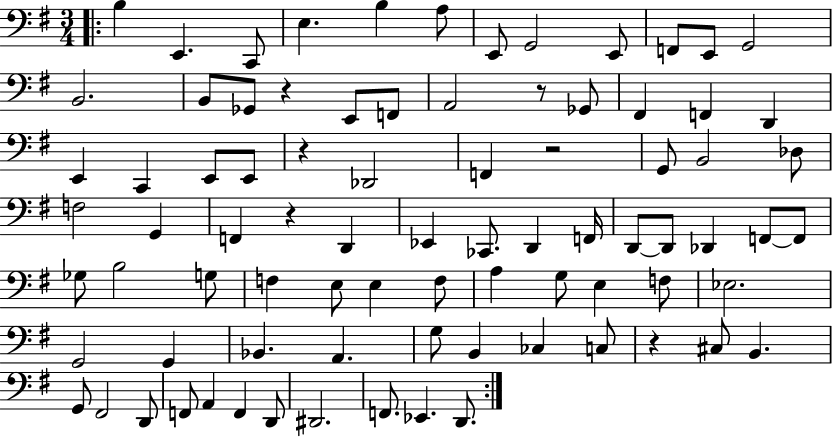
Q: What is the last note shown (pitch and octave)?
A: D2